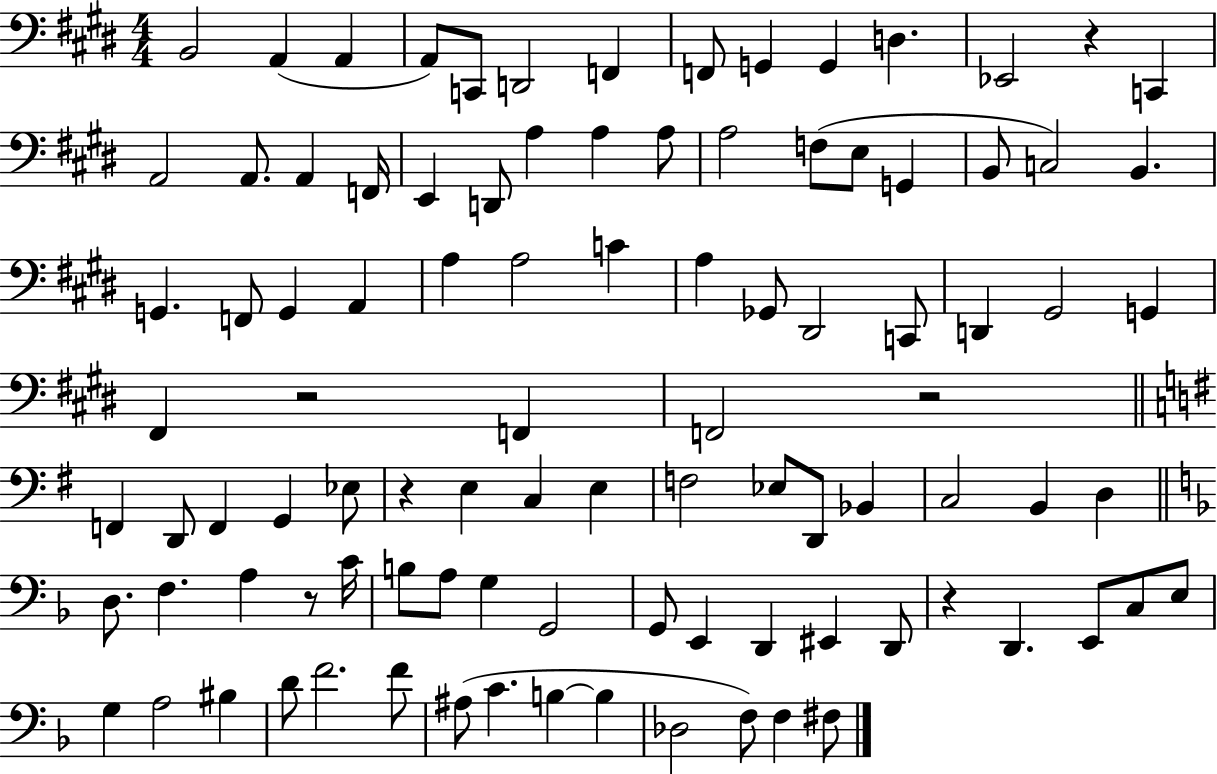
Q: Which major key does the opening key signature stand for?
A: E major